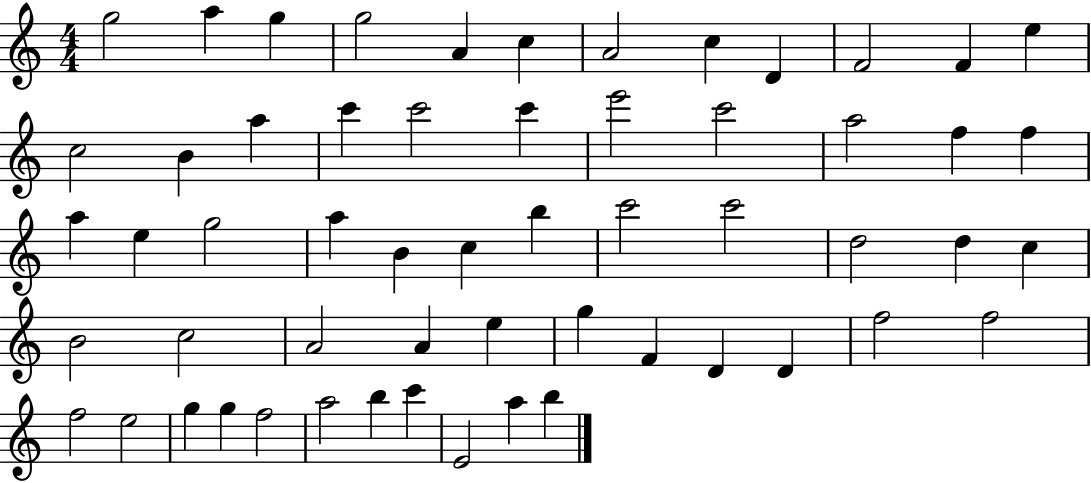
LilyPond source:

{
  \clef treble
  \numericTimeSignature
  \time 4/4
  \key c \major
  g''2 a''4 g''4 | g''2 a'4 c''4 | a'2 c''4 d'4 | f'2 f'4 e''4 | \break c''2 b'4 a''4 | c'''4 c'''2 c'''4 | e'''2 c'''2 | a''2 f''4 f''4 | \break a''4 e''4 g''2 | a''4 b'4 c''4 b''4 | c'''2 c'''2 | d''2 d''4 c''4 | \break b'2 c''2 | a'2 a'4 e''4 | g''4 f'4 d'4 d'4 | f''2 f''2 | \break f''2 e''2 | g''4 g''4 f''2 | a''2 b''4 c'''4 | e'2 a''4 b''4 | \break \bar "|."
}